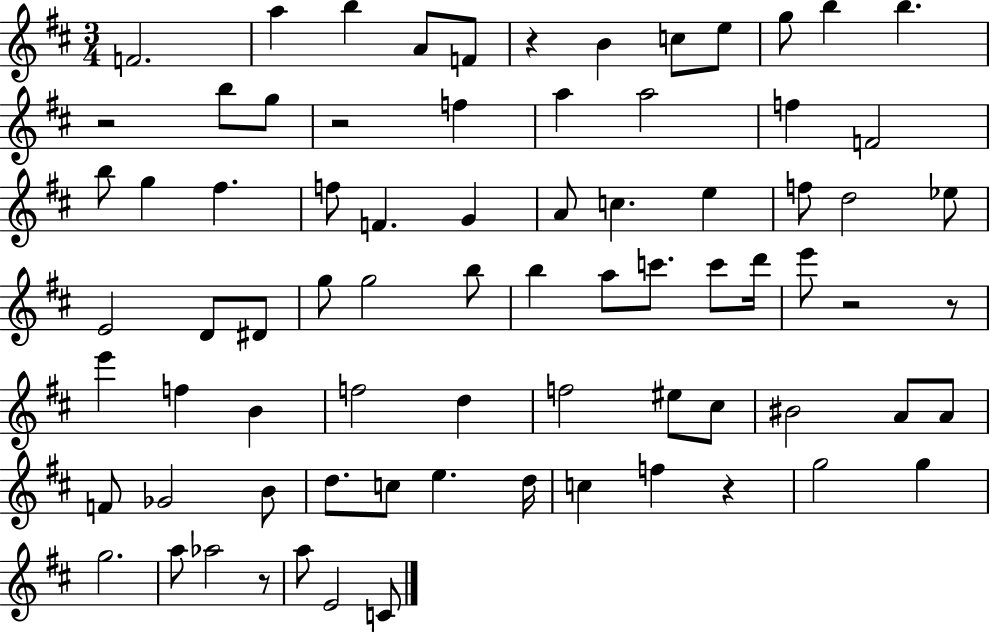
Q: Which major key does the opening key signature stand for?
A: D major